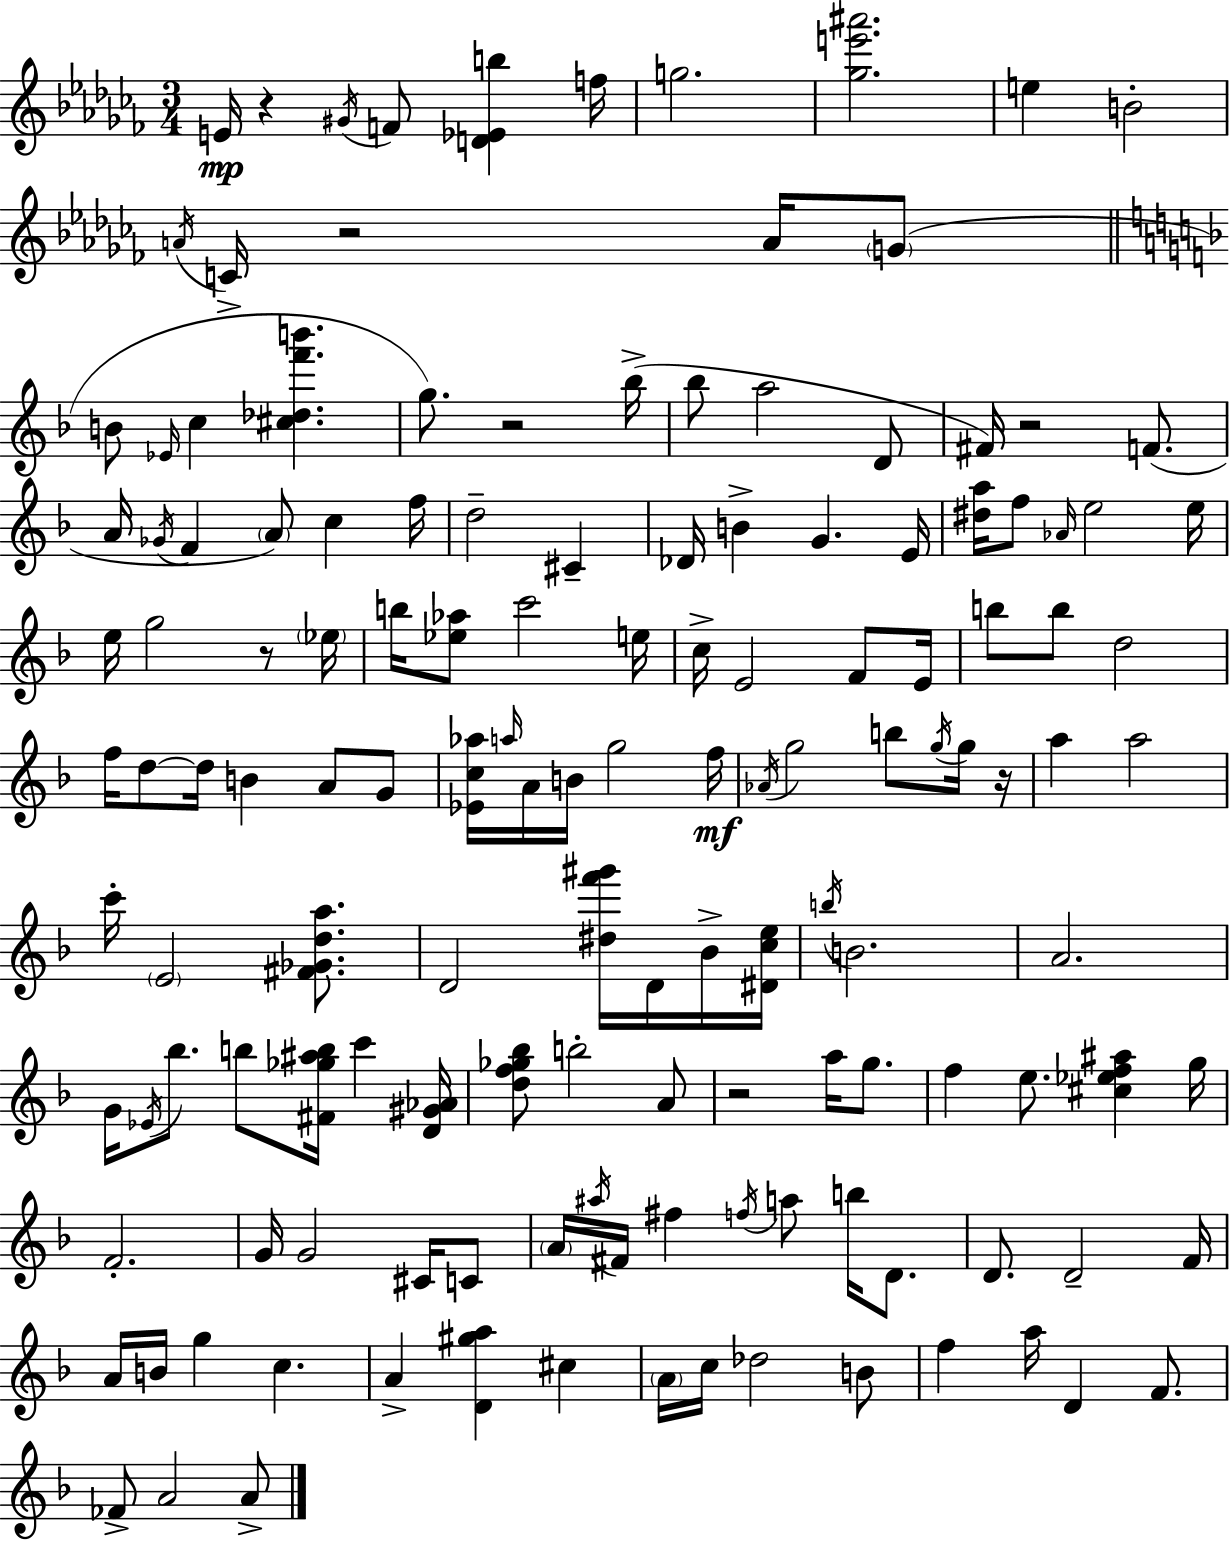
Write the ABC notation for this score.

X:1
T:
M:3/4
L:1/8
K:Abm
!mp!=E/2 z2 {/^G/2} =F [=D_E=b]2 =f/2 | =g6 | [g=e'^a']6 | =e2 .=B4 |
{/=A/2} !accent!=C/2 z4 =A/2 (=G ||
K:F
=B {_E/2} c2 [^c_df'=b']3 | g3/2) z4 (!accent!b/2 | b a4 D | ^F/2) z4 (=F3/2 |
A/2 {/_G/2} F2 A) c2 f/2 | !tenuto!d4 !tenuto!^C2 | _D/2 !accent!=B2 G3 E/2 | [^da]/2 f {_A/2} e4 e/2 |
e/2 g4 z _e/2 | =b/2 [_e_a] c'4 =e/2 | !accent!c/2 E4 F E/2 | =b =b d4 |
f/2 d- d/2 =B2 A G | [_Ec_a]/2 {=a/2} =A/2 =B/2 g4 !mf!f/2 | {/_A/2} g4 =b {/g/2} g/2 z/2 | a2 a4 |
.c'/2 E4 [^F_Gda]3/2 | D4 [^df'^g']/2 =D/2 !accent!B/2 [^Dce]/2 | {/=b/2} =B6 | A6 |
G/2 {/_E/2} b3/2 =b [^F_g^a=b]/2 c'2 [D^G_A]/2 | [df_gb] .=b4 A | z4 a/2 g3/2 | f2 e3/2 [^c_ef^a]2 g/2 |
.F6 | G/2 G4 ^C/2 =C | A/2 {/^a/2} ^F/2 ^f2 {/=f/2} =a =b/2 D3/2 | D3/2 !tenuto!D4 F/2 |
A/2 =B/2 g2 c3 | !accent!A2 [D^ga]2 ^c2 | A/2 c/2 _d4 =B | f2 a/2 D2 F3/2 |
!accent!_F A4 !accent!A |]